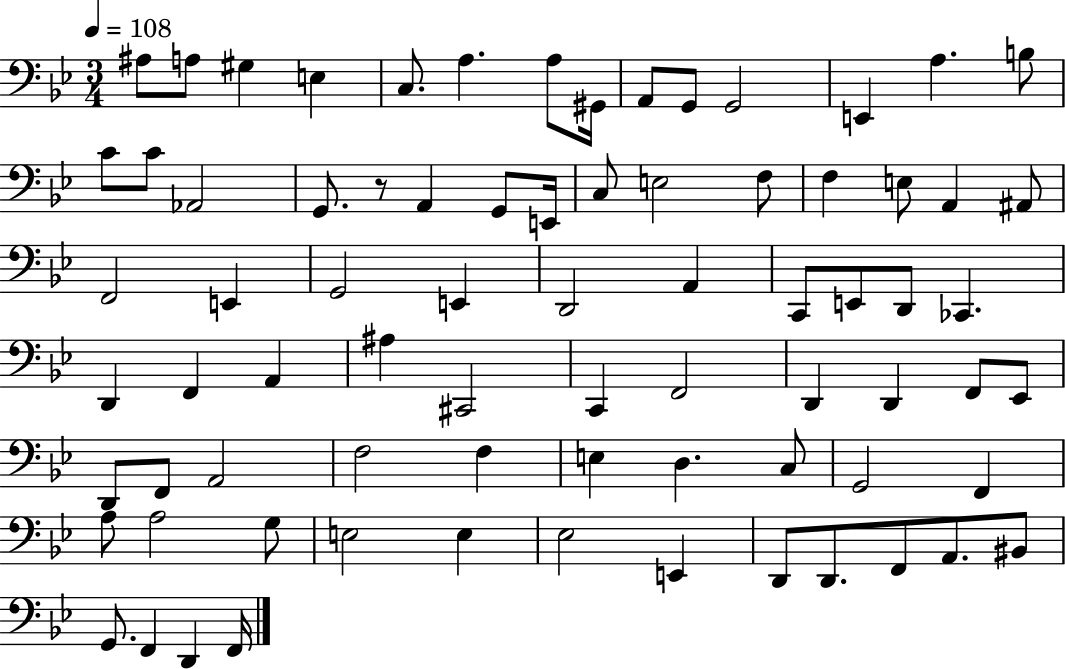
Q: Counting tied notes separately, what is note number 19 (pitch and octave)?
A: A2